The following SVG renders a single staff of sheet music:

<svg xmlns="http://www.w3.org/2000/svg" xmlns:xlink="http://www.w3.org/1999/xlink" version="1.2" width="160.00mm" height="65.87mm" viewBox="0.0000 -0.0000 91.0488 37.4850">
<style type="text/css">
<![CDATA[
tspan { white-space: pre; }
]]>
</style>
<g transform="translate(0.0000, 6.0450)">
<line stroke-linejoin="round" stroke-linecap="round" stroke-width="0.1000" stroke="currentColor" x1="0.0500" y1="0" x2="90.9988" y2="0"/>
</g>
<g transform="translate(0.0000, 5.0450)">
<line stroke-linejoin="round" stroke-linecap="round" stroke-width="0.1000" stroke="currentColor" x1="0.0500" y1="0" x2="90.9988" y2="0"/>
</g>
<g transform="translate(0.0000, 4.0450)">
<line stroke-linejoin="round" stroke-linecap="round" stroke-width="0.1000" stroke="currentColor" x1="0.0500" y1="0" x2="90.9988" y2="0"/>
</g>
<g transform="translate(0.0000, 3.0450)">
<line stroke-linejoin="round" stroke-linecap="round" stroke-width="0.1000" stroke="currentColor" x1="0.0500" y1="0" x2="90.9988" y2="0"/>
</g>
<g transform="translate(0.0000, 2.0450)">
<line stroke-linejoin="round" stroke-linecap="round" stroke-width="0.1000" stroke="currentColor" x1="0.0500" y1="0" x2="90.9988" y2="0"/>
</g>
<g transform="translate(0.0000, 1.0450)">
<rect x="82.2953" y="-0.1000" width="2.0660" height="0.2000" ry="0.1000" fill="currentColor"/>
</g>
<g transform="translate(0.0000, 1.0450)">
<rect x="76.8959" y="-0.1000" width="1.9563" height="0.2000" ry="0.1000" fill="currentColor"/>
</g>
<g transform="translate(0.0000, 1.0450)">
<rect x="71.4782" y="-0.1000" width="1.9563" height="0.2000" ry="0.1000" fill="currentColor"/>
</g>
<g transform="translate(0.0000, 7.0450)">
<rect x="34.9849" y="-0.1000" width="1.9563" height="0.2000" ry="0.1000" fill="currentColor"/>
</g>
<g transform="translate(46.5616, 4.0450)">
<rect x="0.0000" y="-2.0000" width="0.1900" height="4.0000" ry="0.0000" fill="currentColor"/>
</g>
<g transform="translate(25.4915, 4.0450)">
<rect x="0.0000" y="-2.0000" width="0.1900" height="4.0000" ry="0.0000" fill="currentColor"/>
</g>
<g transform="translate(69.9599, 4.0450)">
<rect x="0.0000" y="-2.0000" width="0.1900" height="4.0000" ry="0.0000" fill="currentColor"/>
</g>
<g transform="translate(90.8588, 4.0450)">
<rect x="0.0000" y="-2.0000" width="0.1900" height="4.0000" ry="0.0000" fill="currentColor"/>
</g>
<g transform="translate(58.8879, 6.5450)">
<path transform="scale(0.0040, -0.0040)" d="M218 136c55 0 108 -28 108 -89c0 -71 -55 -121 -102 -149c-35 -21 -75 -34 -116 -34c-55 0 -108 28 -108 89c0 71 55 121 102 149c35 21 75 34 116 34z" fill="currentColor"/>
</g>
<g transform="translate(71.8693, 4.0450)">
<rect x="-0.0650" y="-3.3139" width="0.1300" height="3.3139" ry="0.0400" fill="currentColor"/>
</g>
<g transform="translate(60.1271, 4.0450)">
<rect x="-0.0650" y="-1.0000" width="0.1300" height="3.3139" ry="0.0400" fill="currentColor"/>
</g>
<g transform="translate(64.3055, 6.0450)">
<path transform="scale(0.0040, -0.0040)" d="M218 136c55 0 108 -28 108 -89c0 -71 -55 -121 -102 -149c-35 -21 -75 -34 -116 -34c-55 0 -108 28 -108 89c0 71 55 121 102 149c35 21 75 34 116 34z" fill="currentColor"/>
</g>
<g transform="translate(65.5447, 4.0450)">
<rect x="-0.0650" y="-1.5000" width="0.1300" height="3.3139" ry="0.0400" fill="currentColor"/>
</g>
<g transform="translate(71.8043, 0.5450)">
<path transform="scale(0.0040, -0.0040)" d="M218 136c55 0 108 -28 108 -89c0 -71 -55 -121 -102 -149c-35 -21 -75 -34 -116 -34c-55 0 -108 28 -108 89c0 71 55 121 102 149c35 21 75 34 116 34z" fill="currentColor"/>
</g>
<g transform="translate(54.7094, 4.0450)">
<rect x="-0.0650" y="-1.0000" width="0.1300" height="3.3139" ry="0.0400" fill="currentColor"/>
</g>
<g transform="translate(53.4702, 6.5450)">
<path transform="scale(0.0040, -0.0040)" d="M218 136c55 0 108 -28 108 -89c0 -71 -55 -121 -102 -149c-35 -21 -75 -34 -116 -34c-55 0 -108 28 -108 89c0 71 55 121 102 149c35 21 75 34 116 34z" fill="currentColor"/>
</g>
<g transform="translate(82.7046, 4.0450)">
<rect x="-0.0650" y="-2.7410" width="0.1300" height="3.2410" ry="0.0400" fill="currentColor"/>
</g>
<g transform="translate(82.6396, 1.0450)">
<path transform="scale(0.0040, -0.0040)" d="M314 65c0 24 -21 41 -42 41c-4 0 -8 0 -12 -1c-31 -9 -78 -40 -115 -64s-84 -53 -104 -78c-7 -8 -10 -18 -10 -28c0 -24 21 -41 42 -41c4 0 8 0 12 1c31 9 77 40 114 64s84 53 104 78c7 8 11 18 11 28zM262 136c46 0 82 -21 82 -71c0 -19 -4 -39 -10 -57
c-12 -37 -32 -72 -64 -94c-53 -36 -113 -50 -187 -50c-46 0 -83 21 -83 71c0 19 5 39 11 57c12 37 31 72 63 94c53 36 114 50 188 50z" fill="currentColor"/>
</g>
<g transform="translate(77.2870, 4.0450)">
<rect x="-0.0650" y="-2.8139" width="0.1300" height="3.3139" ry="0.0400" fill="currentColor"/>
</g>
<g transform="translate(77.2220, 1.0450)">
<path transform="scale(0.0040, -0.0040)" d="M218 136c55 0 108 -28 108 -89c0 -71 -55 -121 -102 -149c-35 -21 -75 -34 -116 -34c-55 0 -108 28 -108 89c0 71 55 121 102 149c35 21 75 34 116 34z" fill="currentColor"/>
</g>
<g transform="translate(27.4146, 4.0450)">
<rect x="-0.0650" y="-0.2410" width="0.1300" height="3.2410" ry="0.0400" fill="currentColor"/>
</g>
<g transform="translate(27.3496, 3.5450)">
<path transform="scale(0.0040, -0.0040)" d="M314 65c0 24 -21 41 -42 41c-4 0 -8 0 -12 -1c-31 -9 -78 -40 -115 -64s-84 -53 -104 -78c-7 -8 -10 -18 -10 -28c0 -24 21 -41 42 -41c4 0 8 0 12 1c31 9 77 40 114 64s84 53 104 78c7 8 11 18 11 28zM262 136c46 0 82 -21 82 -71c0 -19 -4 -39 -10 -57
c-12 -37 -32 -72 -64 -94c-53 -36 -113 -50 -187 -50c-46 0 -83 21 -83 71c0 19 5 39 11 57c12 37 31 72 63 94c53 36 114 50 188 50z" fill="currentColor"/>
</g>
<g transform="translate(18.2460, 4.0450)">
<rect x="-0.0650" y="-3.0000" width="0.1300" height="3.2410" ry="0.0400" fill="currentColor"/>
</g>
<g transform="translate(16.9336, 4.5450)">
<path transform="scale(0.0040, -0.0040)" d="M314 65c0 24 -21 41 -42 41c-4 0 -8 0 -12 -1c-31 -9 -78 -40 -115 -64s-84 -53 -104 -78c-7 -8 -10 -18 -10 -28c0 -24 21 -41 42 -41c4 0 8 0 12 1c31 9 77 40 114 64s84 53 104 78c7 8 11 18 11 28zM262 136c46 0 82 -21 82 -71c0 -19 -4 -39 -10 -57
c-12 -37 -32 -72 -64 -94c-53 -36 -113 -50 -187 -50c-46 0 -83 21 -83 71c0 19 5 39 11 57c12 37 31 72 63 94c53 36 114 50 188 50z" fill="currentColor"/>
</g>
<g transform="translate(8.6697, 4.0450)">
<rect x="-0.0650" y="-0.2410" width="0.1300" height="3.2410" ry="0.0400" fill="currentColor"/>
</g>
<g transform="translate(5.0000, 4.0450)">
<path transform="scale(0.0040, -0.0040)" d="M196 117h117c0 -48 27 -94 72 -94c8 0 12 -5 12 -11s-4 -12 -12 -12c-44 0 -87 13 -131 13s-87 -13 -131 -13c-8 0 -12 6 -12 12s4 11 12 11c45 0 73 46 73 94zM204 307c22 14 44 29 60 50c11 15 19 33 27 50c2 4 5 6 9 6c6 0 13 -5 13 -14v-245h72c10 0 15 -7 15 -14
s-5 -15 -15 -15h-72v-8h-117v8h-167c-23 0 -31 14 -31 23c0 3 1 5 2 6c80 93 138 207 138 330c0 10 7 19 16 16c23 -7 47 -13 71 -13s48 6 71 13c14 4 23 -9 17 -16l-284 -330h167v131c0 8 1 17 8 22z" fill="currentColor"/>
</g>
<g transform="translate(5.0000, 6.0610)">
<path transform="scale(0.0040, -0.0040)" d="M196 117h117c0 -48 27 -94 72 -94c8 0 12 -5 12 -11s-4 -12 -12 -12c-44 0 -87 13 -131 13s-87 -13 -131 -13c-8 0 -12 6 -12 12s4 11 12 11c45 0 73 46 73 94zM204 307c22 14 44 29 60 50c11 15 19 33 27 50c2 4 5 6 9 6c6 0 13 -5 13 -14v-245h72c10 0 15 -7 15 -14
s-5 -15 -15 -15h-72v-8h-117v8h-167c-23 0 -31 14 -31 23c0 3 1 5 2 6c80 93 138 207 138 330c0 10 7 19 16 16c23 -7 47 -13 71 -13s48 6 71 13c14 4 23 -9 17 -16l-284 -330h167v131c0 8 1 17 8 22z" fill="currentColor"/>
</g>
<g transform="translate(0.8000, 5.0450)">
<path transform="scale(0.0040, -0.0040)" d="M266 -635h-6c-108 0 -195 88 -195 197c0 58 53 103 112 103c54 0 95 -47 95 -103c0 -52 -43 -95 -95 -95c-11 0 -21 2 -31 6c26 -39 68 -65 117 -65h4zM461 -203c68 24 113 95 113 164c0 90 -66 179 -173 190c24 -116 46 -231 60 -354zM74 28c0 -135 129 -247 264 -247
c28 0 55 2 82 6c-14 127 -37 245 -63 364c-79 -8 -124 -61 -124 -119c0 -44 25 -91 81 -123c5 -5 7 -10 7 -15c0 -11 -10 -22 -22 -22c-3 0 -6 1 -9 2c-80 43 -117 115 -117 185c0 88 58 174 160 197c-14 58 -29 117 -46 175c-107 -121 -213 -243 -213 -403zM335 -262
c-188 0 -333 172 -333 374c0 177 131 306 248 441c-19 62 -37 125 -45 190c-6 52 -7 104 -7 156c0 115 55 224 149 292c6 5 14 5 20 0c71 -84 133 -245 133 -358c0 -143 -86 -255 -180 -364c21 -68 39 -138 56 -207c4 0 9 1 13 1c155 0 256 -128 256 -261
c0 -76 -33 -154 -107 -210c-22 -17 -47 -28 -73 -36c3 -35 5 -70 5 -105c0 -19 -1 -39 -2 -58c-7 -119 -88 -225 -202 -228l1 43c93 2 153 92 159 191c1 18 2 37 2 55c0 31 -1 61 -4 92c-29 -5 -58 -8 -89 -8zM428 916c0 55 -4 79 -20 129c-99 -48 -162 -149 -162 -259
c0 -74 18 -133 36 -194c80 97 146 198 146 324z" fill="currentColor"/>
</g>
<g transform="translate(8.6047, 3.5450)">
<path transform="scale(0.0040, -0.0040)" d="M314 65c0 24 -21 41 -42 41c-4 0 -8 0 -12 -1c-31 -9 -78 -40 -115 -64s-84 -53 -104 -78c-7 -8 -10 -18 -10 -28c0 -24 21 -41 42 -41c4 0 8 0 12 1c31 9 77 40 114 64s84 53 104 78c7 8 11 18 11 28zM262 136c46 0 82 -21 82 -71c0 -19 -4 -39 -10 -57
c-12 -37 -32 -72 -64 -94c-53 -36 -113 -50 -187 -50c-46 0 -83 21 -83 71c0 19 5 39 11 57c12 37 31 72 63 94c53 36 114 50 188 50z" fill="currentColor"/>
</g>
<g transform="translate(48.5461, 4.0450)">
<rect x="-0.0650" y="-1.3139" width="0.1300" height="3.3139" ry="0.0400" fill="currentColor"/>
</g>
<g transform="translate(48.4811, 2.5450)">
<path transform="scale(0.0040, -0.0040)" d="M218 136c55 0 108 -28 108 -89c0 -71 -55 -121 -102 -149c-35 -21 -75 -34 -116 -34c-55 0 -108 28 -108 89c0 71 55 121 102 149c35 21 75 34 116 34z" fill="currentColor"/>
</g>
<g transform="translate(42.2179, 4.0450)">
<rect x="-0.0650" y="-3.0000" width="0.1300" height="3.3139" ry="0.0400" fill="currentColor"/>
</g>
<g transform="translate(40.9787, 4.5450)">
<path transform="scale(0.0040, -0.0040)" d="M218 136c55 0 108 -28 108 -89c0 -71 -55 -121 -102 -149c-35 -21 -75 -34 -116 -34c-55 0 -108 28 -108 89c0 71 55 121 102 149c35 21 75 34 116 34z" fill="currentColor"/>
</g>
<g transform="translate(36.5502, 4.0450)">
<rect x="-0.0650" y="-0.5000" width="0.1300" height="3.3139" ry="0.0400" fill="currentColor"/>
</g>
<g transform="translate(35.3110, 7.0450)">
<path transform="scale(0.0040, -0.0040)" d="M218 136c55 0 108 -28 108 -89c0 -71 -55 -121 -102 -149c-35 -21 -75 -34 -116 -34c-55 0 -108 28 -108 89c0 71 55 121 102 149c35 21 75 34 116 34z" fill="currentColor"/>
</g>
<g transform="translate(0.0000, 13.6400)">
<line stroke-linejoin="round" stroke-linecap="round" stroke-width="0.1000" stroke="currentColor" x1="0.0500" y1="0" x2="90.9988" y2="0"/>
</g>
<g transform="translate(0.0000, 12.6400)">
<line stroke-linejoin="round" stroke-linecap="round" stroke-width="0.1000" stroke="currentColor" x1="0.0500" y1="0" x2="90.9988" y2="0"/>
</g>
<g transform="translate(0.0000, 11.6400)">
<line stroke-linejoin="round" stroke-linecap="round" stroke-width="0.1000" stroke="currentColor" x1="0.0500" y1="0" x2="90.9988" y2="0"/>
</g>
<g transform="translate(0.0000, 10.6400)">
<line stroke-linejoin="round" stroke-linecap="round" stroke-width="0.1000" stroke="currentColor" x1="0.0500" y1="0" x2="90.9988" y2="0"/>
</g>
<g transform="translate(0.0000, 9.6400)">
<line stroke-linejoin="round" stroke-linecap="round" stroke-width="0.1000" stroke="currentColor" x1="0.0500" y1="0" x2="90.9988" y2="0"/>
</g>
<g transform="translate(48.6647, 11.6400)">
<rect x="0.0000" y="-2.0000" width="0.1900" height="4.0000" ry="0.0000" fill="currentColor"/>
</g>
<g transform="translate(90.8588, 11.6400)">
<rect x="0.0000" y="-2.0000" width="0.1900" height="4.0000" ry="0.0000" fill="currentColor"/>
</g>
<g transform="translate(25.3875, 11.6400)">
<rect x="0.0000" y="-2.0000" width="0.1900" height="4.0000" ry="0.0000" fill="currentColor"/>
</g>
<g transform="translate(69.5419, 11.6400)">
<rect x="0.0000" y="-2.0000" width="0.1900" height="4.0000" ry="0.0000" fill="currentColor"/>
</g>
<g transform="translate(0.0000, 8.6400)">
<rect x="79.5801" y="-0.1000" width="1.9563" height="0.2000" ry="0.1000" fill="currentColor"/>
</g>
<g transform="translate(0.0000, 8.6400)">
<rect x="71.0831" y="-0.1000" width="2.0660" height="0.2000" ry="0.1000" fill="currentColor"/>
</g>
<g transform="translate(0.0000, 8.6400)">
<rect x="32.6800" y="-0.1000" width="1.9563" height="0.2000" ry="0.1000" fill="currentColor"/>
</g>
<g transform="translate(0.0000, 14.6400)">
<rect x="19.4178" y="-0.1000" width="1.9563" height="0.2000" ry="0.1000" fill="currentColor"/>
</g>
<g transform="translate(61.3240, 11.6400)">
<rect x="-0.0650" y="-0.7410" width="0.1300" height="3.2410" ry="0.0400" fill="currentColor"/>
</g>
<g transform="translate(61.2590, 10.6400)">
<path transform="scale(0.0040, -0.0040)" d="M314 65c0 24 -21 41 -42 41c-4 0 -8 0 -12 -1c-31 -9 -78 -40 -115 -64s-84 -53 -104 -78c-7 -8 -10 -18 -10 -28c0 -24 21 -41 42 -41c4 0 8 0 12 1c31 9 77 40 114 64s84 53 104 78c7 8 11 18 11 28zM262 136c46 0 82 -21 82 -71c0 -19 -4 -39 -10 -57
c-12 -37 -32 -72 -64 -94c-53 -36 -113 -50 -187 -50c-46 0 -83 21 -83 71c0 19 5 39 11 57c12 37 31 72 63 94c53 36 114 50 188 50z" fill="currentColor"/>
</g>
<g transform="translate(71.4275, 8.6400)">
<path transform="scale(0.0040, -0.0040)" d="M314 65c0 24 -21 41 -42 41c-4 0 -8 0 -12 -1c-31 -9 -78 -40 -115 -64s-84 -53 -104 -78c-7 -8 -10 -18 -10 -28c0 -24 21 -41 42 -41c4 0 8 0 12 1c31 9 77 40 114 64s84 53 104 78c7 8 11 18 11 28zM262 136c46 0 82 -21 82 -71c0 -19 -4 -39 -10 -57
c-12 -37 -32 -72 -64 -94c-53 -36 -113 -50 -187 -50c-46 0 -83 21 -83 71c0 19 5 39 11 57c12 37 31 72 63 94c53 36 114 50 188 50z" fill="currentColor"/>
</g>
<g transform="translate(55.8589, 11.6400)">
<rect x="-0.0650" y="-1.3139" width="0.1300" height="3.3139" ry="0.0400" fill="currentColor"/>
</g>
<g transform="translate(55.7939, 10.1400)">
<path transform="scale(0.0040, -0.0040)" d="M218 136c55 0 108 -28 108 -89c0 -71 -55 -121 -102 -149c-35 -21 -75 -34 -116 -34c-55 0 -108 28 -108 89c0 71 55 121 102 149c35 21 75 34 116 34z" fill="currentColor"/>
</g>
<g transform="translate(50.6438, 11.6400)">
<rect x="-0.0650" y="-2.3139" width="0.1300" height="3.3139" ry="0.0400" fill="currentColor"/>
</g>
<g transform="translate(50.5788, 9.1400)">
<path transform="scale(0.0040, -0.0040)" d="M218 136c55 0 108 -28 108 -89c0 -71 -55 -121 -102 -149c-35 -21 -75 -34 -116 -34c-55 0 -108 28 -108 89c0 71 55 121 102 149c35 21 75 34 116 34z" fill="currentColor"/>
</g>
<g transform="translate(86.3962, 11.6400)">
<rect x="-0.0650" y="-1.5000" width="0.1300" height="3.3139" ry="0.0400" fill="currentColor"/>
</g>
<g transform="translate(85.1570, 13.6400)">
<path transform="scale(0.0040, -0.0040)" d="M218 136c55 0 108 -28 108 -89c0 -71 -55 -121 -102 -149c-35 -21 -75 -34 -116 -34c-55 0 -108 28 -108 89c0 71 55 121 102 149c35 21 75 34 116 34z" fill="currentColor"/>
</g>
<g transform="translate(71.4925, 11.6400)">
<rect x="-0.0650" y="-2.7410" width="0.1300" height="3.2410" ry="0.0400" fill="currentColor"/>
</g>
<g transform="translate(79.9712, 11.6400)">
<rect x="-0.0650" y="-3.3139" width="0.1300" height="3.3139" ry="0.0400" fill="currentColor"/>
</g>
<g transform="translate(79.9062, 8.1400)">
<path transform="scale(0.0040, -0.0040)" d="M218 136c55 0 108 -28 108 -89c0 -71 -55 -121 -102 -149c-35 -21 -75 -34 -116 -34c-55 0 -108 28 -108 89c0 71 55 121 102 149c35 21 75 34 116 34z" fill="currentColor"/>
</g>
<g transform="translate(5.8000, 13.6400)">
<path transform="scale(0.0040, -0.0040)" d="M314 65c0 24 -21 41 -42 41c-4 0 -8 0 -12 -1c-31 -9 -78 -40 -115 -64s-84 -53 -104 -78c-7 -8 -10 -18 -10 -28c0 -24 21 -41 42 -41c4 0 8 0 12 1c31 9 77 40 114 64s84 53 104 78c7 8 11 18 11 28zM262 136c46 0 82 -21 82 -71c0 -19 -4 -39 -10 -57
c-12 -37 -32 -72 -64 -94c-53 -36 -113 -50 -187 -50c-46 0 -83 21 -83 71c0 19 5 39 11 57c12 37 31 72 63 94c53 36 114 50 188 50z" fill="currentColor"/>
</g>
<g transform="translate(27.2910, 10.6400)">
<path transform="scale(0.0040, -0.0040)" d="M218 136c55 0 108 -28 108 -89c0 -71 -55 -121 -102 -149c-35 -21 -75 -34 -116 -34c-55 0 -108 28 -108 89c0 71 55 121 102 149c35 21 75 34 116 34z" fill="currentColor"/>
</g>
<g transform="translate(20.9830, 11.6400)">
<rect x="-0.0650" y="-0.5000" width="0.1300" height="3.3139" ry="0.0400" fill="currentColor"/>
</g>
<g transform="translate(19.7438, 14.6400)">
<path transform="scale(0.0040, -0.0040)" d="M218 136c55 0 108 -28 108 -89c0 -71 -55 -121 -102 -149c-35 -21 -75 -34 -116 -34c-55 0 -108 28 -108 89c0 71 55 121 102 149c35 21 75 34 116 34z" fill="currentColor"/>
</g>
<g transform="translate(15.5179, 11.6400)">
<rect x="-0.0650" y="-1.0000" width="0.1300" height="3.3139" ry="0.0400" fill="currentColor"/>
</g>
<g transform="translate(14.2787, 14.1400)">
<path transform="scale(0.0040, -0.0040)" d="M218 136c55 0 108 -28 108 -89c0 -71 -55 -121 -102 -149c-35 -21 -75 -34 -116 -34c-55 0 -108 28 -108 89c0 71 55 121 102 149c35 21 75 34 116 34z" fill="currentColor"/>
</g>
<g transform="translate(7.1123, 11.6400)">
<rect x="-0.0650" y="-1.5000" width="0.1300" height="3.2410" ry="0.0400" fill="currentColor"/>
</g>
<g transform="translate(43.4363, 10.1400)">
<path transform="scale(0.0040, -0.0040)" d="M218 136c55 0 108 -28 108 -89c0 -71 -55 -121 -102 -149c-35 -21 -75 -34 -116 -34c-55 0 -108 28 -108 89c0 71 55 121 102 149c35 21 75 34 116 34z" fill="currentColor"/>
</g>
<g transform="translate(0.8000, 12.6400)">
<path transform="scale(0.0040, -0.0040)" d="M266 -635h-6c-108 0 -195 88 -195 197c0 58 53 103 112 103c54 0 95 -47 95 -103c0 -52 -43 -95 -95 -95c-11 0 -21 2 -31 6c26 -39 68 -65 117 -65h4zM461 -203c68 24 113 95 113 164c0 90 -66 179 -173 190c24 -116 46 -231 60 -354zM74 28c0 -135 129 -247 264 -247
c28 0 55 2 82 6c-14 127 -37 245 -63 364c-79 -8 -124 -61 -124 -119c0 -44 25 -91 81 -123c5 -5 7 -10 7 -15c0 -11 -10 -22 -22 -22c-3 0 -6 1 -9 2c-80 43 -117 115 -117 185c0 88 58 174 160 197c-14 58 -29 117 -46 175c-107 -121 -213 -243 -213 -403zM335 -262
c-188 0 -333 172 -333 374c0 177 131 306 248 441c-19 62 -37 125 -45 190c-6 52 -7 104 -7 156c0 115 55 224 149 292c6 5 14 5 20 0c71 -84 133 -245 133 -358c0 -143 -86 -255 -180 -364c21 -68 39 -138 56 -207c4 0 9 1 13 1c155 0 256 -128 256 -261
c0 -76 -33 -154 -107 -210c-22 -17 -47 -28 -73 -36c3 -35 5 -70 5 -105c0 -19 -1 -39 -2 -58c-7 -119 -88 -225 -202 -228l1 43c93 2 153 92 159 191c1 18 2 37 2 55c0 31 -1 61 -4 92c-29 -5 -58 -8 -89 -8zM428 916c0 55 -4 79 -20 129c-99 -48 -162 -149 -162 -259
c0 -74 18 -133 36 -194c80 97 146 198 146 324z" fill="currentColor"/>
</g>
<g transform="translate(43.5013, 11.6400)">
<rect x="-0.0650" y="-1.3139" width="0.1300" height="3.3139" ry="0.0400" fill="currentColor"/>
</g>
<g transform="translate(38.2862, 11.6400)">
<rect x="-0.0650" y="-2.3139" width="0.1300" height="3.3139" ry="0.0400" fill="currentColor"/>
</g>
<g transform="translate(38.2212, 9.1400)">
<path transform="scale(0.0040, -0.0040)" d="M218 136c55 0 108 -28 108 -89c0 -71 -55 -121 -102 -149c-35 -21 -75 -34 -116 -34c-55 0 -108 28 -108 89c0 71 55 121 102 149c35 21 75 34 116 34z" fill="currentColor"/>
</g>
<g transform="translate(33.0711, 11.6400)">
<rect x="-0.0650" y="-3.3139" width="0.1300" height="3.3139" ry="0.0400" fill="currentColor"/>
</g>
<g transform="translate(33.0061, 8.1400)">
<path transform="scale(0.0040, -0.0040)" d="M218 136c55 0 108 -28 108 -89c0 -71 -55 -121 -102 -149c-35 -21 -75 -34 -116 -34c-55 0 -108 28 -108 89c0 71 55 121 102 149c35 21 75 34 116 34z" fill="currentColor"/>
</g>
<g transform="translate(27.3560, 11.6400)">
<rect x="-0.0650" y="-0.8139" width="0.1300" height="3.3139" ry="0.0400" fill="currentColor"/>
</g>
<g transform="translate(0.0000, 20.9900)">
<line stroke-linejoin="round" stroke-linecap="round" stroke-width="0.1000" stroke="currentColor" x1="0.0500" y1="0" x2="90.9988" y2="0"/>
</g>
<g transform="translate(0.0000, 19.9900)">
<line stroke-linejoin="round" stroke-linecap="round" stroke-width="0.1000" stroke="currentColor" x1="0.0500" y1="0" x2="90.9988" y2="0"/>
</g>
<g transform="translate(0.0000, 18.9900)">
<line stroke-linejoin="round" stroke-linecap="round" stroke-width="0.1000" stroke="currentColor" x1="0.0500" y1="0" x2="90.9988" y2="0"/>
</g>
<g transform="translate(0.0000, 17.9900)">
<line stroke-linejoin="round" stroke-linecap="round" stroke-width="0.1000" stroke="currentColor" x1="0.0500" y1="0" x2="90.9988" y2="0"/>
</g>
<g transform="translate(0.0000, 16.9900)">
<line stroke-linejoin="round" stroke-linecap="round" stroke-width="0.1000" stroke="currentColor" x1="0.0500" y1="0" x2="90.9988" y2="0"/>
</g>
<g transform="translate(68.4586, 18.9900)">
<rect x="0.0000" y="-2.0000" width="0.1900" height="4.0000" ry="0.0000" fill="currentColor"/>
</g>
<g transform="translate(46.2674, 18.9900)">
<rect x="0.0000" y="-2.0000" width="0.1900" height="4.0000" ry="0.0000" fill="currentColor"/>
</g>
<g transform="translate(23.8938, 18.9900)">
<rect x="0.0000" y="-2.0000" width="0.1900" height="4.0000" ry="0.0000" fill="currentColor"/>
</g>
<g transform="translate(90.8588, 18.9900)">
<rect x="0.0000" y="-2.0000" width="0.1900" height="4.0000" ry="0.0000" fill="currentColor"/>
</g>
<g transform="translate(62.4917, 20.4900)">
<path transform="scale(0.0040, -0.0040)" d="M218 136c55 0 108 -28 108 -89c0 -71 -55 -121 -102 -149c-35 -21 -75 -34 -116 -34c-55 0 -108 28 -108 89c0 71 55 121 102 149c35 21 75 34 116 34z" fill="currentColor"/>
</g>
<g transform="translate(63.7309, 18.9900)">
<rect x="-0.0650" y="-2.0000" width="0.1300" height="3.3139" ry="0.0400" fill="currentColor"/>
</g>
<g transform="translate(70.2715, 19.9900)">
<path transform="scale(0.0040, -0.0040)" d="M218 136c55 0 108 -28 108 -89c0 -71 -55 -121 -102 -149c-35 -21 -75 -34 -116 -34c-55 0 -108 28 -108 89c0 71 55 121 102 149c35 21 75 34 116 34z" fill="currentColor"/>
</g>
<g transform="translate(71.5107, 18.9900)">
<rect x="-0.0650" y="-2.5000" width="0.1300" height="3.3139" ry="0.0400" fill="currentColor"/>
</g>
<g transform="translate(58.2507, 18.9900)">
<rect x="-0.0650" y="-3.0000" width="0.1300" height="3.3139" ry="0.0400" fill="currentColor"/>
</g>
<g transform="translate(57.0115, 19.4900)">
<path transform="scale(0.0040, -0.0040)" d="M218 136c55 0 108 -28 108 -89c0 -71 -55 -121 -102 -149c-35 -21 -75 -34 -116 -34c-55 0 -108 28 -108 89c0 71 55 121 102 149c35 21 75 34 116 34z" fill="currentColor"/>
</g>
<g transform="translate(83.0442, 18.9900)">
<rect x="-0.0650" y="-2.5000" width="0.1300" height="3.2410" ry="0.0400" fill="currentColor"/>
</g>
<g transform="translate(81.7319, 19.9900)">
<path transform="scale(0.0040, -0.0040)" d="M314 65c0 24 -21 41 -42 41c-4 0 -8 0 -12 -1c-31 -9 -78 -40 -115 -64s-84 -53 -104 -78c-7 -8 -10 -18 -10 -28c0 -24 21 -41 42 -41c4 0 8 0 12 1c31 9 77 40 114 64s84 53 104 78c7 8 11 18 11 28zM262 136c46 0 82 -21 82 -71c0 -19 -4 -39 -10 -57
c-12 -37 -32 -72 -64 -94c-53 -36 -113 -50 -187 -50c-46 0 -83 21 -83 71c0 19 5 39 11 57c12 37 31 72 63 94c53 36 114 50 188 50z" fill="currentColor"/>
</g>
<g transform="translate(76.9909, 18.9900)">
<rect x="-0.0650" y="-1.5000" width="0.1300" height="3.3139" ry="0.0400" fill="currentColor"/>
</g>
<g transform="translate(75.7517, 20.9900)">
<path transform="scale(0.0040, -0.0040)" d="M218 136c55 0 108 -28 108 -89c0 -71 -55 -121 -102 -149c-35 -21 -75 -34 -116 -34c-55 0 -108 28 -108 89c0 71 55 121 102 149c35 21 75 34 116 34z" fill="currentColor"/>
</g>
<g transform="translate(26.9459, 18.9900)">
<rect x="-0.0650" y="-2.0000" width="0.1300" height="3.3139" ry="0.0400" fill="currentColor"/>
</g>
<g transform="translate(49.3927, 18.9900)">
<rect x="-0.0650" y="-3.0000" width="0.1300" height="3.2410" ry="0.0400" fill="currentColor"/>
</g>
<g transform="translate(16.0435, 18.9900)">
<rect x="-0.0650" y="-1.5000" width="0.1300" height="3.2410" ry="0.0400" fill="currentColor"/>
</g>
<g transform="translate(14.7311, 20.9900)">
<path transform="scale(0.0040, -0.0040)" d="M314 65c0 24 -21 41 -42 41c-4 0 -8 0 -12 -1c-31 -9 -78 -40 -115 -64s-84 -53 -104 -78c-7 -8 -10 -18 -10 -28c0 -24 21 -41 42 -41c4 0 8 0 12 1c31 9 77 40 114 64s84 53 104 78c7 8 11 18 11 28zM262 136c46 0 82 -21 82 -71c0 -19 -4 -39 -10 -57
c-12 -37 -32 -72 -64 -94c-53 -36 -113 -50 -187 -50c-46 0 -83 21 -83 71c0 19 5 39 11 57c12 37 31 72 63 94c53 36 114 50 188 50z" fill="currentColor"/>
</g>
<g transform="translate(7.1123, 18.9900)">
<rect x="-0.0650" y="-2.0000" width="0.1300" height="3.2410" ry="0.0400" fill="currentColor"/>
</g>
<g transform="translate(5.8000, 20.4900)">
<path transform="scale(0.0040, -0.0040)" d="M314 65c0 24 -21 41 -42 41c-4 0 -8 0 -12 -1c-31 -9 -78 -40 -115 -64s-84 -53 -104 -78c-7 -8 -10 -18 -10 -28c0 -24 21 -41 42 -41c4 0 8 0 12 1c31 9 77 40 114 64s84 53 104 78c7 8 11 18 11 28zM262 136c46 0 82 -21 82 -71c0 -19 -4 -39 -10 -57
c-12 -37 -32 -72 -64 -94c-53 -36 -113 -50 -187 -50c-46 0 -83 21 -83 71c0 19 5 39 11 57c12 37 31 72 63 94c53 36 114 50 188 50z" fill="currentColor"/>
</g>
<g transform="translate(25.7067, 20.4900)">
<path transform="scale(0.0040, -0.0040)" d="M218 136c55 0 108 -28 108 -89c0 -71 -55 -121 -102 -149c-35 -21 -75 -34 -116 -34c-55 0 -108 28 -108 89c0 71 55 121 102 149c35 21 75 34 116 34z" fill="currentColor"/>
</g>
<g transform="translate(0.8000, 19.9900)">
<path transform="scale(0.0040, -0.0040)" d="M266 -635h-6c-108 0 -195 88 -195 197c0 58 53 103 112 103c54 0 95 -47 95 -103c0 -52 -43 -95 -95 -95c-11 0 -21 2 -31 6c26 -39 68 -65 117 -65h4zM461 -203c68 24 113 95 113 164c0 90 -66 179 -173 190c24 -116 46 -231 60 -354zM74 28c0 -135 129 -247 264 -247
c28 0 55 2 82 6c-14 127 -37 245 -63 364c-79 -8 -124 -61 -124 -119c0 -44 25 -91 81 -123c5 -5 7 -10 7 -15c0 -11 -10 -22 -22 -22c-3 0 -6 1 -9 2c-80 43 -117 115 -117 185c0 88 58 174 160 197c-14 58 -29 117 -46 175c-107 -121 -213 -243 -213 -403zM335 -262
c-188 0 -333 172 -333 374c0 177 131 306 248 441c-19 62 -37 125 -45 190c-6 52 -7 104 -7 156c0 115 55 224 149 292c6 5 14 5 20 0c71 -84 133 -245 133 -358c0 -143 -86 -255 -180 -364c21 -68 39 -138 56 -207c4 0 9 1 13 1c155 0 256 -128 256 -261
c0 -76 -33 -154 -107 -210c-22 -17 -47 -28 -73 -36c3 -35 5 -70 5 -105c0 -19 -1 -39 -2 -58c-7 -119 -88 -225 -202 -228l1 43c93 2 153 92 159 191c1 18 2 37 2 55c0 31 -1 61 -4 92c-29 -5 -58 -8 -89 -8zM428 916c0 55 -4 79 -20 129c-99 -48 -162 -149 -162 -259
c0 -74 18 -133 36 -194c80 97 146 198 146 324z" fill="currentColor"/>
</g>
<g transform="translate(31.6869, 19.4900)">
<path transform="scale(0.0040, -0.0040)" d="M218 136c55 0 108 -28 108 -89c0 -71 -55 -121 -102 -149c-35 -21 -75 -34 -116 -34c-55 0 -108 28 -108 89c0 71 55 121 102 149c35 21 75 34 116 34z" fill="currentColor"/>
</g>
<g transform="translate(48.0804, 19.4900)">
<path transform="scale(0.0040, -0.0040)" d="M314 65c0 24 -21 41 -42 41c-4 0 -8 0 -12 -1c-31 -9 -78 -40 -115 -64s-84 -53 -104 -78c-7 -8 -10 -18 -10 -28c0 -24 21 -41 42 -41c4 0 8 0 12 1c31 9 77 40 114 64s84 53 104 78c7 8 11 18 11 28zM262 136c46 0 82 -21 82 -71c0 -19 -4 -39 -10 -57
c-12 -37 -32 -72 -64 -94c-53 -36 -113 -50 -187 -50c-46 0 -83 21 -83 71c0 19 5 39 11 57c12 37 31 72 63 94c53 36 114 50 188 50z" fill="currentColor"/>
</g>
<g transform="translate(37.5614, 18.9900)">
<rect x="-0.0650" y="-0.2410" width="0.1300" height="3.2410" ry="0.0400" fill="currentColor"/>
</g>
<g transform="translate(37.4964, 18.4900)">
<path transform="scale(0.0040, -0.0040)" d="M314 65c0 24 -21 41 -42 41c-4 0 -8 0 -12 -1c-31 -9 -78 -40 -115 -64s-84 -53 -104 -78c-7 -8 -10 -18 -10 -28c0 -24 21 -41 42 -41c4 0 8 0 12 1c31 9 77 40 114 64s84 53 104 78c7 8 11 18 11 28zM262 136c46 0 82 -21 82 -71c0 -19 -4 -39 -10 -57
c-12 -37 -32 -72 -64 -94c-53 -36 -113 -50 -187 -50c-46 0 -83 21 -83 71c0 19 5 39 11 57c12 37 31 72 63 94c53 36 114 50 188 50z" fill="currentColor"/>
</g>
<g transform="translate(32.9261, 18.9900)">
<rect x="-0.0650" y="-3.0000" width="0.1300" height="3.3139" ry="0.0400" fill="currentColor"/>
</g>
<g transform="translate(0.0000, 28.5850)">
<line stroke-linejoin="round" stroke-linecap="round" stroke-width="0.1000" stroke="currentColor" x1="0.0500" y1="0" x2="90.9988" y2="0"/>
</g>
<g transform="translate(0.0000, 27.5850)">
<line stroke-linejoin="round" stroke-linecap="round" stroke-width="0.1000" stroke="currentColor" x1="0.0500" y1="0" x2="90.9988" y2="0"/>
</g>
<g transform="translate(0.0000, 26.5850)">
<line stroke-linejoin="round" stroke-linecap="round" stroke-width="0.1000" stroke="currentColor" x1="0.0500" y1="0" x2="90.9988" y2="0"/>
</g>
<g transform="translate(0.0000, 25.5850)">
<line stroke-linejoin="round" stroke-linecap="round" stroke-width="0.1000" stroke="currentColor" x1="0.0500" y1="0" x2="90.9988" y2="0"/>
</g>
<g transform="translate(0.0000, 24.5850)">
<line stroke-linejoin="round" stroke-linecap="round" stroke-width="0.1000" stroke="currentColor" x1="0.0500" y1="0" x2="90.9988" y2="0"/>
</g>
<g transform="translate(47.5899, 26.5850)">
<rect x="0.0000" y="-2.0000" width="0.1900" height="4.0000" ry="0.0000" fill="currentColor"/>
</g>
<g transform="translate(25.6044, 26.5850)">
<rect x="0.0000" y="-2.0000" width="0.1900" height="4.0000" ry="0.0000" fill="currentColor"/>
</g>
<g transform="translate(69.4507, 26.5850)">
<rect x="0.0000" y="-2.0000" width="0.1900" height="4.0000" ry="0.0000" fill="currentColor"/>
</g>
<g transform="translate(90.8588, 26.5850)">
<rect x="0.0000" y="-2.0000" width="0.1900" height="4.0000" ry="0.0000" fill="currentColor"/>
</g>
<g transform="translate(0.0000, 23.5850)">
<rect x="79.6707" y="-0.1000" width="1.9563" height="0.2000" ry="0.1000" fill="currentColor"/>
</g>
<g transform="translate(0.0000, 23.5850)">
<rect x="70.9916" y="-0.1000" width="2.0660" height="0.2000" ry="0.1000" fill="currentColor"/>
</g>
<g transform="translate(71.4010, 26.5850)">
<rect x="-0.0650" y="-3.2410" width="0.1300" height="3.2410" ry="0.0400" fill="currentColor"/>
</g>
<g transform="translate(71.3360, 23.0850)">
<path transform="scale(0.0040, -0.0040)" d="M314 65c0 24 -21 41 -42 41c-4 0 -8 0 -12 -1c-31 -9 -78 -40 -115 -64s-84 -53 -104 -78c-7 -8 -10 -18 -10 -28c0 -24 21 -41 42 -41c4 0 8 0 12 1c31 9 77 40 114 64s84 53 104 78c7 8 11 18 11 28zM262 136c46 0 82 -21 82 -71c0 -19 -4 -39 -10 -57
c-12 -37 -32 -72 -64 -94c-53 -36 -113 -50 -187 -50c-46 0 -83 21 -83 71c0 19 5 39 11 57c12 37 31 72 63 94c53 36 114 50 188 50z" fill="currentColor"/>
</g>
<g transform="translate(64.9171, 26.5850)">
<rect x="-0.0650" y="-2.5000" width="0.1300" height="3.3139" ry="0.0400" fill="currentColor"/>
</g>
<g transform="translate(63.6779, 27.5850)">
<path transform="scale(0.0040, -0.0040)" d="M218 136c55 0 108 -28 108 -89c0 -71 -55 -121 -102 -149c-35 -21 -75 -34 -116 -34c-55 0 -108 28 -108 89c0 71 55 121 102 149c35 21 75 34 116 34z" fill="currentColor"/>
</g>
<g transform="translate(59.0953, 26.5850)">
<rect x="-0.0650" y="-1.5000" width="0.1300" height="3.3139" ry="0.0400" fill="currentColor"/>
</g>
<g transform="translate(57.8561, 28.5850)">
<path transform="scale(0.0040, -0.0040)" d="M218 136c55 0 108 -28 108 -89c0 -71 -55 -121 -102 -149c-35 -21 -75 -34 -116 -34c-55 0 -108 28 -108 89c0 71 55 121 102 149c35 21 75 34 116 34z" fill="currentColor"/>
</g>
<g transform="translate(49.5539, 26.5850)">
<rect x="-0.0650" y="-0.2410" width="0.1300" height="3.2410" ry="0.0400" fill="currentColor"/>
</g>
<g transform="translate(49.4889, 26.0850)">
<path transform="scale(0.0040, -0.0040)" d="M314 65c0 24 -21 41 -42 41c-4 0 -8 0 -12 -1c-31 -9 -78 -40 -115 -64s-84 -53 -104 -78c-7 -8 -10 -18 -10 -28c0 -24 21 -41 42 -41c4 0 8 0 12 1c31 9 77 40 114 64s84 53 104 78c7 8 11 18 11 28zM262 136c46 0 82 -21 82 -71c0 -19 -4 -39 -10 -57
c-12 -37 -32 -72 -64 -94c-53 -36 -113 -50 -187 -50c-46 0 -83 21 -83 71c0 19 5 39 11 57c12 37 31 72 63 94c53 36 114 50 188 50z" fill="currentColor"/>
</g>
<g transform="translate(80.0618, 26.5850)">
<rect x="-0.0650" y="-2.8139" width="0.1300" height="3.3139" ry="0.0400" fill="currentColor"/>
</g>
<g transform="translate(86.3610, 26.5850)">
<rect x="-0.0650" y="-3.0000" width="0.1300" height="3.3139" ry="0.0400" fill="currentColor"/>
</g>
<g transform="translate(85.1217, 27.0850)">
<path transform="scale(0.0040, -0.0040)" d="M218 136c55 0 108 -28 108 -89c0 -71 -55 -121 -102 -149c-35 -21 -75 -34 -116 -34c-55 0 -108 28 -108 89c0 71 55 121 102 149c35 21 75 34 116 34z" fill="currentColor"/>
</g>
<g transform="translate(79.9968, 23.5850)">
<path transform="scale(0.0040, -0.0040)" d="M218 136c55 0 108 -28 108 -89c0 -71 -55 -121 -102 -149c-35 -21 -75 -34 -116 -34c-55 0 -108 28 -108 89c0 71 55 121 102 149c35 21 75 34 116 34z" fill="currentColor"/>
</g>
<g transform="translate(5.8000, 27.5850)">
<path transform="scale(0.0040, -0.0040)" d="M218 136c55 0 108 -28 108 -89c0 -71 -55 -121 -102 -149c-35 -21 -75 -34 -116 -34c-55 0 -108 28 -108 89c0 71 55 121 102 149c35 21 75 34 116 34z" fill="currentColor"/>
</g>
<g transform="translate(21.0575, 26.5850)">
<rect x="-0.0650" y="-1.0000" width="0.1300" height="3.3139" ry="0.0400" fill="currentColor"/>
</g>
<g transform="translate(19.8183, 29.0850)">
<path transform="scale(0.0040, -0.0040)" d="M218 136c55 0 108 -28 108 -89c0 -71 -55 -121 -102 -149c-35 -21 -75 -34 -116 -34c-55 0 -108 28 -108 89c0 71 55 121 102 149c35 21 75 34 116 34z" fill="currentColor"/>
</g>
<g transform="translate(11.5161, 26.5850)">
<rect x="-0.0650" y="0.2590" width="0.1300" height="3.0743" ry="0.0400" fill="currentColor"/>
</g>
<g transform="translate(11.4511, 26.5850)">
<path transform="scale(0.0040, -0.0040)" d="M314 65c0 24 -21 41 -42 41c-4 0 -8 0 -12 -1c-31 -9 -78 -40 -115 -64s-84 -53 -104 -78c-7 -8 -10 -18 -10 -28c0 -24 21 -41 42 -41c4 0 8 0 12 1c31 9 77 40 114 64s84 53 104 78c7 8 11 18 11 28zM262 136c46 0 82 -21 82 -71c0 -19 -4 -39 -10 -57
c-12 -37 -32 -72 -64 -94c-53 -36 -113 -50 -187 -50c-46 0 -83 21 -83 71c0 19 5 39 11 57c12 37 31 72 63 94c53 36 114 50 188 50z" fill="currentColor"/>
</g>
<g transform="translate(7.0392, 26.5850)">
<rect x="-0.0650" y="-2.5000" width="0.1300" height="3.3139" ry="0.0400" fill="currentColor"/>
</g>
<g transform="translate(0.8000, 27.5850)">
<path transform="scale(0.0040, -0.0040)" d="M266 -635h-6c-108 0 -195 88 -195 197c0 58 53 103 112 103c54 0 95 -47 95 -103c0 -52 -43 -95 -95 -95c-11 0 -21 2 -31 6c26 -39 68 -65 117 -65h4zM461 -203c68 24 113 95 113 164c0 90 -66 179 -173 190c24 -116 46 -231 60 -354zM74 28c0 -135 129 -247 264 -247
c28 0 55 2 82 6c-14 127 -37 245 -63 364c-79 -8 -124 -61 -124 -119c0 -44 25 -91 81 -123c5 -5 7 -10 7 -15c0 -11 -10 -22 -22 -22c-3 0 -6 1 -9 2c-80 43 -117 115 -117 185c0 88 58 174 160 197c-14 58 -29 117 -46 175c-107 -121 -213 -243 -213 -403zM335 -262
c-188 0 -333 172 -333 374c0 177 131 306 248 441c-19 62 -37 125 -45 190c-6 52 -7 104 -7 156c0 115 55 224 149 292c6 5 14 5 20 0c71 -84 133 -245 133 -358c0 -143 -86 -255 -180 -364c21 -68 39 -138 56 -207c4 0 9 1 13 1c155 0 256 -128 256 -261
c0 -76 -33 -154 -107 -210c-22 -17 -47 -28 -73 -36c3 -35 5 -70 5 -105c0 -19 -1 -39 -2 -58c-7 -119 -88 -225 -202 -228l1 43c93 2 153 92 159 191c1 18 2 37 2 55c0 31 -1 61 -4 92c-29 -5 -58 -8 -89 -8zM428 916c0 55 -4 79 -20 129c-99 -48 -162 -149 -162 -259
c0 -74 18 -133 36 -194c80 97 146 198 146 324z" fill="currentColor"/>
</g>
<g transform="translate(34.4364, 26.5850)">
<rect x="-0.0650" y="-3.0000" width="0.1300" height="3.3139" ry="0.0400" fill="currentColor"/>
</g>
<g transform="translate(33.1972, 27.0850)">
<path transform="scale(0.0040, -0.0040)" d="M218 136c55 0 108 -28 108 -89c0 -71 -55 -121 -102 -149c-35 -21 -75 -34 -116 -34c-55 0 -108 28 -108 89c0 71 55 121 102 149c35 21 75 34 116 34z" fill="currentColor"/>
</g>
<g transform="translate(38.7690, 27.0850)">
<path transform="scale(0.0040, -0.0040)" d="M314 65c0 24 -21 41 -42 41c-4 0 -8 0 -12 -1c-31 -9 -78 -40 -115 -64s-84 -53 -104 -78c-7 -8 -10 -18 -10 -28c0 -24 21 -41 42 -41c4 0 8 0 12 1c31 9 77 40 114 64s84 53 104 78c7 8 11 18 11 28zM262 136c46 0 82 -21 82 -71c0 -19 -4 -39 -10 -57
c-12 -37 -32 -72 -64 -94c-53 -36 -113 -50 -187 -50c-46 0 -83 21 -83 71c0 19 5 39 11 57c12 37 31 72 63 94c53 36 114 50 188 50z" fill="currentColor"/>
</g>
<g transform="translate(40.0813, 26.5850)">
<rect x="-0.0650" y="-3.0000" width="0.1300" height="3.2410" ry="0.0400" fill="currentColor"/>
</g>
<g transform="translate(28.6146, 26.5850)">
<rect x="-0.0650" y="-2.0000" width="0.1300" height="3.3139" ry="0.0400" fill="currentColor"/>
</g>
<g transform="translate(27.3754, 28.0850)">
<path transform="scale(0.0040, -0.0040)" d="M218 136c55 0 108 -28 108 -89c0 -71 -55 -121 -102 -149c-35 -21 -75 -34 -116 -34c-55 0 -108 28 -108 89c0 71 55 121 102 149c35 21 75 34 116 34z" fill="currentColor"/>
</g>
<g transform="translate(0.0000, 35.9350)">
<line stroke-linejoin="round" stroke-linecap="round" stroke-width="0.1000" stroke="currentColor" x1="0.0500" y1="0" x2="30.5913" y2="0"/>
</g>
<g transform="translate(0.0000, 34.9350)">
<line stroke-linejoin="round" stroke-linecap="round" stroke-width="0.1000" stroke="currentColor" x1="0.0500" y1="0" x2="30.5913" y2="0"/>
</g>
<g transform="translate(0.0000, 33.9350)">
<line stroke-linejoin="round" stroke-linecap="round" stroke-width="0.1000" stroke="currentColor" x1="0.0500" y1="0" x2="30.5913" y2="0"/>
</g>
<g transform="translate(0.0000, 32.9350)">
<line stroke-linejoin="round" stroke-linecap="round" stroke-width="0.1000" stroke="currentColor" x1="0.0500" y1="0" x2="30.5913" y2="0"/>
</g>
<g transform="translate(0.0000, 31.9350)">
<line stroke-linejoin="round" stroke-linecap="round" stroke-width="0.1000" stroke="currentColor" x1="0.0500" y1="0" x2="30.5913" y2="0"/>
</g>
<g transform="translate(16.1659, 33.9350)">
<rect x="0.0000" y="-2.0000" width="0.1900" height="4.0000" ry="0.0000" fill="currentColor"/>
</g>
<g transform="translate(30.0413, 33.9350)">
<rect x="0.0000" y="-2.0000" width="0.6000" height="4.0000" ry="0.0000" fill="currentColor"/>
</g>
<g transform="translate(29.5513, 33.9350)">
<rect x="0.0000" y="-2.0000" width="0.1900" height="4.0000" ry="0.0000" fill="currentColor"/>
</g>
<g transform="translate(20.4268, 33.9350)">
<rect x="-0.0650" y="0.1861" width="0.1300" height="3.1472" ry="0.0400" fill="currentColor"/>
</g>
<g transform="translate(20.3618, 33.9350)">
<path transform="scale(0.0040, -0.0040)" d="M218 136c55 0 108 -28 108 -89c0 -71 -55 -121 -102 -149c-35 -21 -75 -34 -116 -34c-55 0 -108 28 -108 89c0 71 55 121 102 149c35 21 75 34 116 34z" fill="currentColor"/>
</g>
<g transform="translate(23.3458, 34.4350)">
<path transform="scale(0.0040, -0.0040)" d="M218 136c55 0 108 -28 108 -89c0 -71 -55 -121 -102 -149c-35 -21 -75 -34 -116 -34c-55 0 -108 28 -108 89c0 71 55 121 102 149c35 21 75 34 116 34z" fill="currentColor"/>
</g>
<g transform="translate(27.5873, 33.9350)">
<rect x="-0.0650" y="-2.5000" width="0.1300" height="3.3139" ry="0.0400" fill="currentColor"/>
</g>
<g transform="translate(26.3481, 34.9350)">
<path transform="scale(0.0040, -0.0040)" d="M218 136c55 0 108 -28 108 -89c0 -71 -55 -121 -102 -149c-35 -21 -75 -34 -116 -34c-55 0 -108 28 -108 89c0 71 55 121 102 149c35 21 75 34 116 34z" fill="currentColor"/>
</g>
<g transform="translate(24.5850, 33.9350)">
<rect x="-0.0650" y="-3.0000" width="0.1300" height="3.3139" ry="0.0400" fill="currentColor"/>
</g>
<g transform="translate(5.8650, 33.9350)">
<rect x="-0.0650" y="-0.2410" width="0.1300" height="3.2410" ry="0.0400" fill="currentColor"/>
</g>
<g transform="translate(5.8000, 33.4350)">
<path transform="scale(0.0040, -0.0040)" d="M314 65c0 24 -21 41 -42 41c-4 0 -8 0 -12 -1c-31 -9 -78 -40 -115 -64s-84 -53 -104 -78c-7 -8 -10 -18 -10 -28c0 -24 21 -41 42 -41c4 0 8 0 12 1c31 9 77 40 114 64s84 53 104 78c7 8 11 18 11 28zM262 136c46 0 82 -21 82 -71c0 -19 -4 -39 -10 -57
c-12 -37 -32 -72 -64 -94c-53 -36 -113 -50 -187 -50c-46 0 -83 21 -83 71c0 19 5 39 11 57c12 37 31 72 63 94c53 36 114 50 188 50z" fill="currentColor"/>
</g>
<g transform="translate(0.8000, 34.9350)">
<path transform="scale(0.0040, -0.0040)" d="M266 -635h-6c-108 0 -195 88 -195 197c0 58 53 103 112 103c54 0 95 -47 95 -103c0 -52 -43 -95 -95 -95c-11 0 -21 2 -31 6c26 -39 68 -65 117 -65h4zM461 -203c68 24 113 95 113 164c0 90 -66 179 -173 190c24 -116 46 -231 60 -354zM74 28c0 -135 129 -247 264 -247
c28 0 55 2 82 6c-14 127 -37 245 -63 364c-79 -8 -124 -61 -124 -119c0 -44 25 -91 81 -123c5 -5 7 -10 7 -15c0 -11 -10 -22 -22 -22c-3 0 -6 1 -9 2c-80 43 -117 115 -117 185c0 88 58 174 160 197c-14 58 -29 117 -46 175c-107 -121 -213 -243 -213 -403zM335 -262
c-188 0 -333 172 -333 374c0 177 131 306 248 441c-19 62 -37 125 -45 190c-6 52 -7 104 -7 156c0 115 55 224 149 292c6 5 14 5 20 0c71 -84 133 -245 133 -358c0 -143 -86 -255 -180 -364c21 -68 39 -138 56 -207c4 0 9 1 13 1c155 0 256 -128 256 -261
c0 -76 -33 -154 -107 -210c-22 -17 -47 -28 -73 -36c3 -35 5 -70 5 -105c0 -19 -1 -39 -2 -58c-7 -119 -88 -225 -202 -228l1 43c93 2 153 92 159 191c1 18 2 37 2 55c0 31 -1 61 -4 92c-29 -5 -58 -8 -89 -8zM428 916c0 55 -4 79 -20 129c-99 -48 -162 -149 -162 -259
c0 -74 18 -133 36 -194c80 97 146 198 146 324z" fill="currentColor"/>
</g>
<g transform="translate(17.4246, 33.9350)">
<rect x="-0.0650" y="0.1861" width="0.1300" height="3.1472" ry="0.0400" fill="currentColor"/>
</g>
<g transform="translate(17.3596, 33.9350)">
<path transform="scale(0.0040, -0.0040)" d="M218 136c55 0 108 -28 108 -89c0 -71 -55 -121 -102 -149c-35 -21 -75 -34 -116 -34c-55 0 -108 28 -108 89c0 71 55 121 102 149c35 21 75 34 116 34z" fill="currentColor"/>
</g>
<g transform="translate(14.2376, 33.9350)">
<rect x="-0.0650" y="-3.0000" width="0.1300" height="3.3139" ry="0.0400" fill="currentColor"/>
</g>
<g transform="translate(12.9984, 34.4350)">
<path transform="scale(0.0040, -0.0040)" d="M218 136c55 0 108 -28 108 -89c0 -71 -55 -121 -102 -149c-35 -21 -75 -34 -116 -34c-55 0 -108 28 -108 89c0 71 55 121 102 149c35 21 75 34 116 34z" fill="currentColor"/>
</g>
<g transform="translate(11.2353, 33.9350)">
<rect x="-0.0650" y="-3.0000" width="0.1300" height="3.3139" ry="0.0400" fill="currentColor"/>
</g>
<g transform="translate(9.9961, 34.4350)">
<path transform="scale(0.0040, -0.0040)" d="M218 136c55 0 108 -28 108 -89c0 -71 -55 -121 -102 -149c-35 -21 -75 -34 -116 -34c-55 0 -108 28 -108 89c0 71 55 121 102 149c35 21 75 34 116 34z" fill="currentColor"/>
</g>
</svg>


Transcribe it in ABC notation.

X:1
T:
M:4/4
L:1/8
K:C
c4 A4 | c4 C2 A2 | e2 D2 D2 E2 | b2 a2 a4 |
E4 D2 C2 | d2 b2 g2 e2 | g2 e2 d4 | a4 b2 E2 |
F4 E4 | F2 A2 c4 | A4 A2 F2 | G2 E2 G4 |
G2 B4 D2 | F2 A2 A4 | c4 E2 G2 | b4 a2 A2 |
c4 A2 A2 | B2 B2 A2 G2 |]